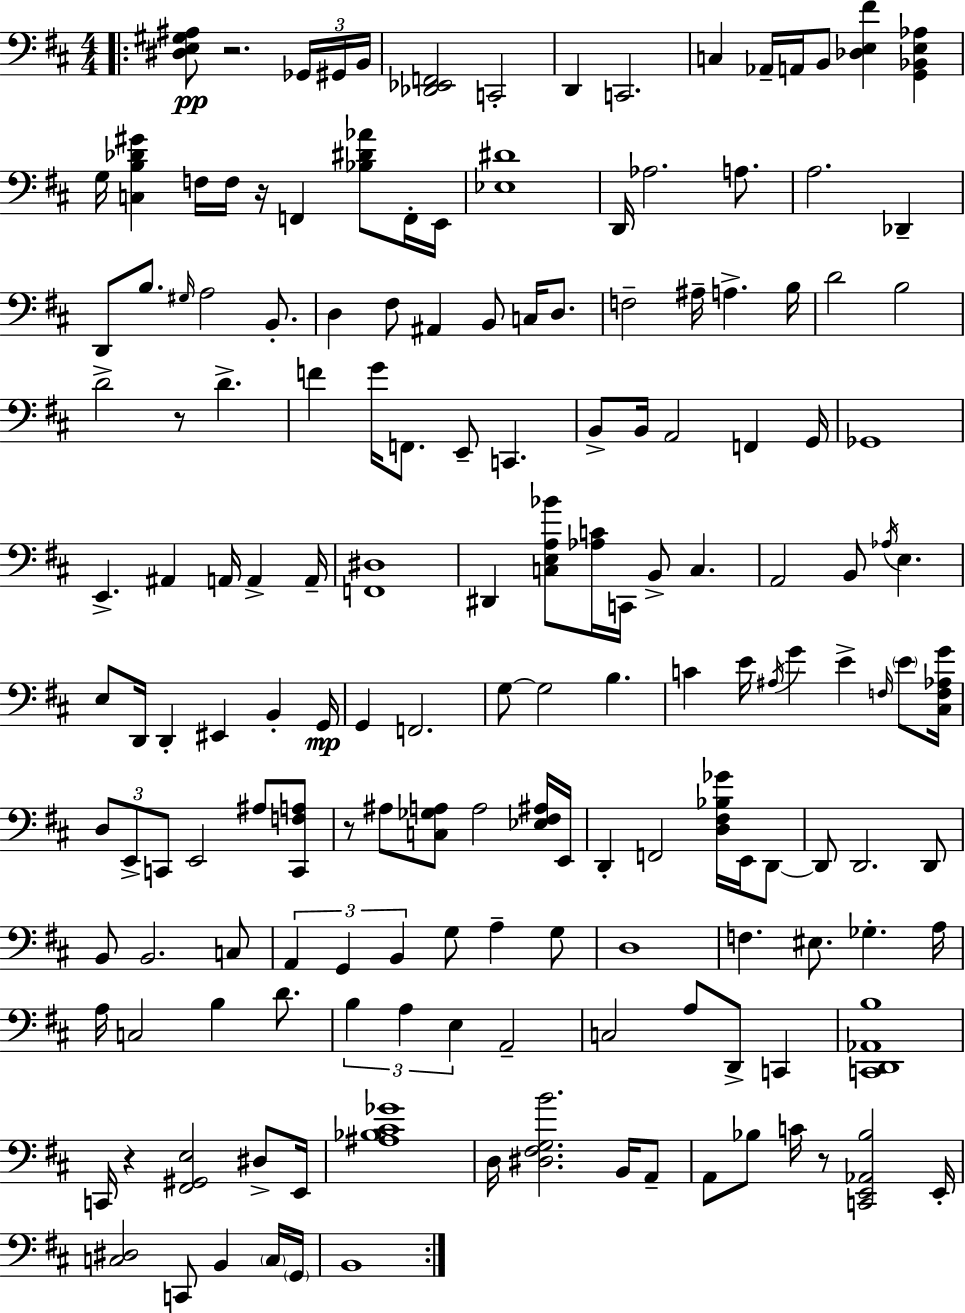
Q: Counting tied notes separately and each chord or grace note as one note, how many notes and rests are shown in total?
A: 165